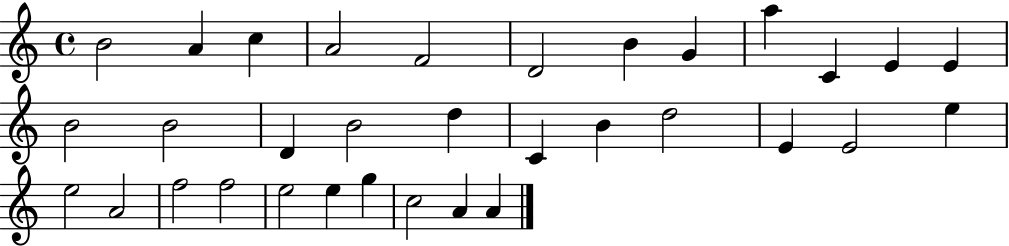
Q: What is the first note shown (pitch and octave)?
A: B4